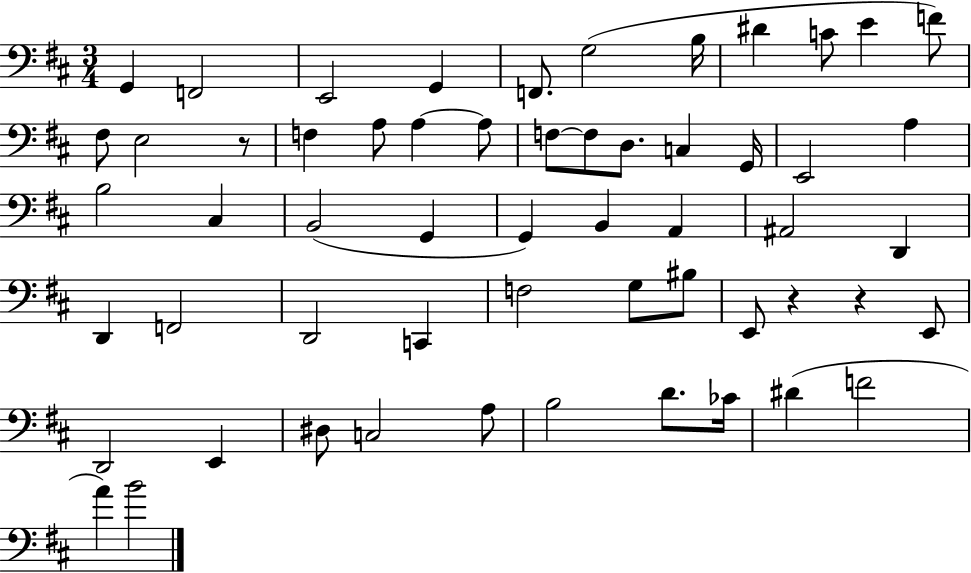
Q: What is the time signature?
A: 3/4